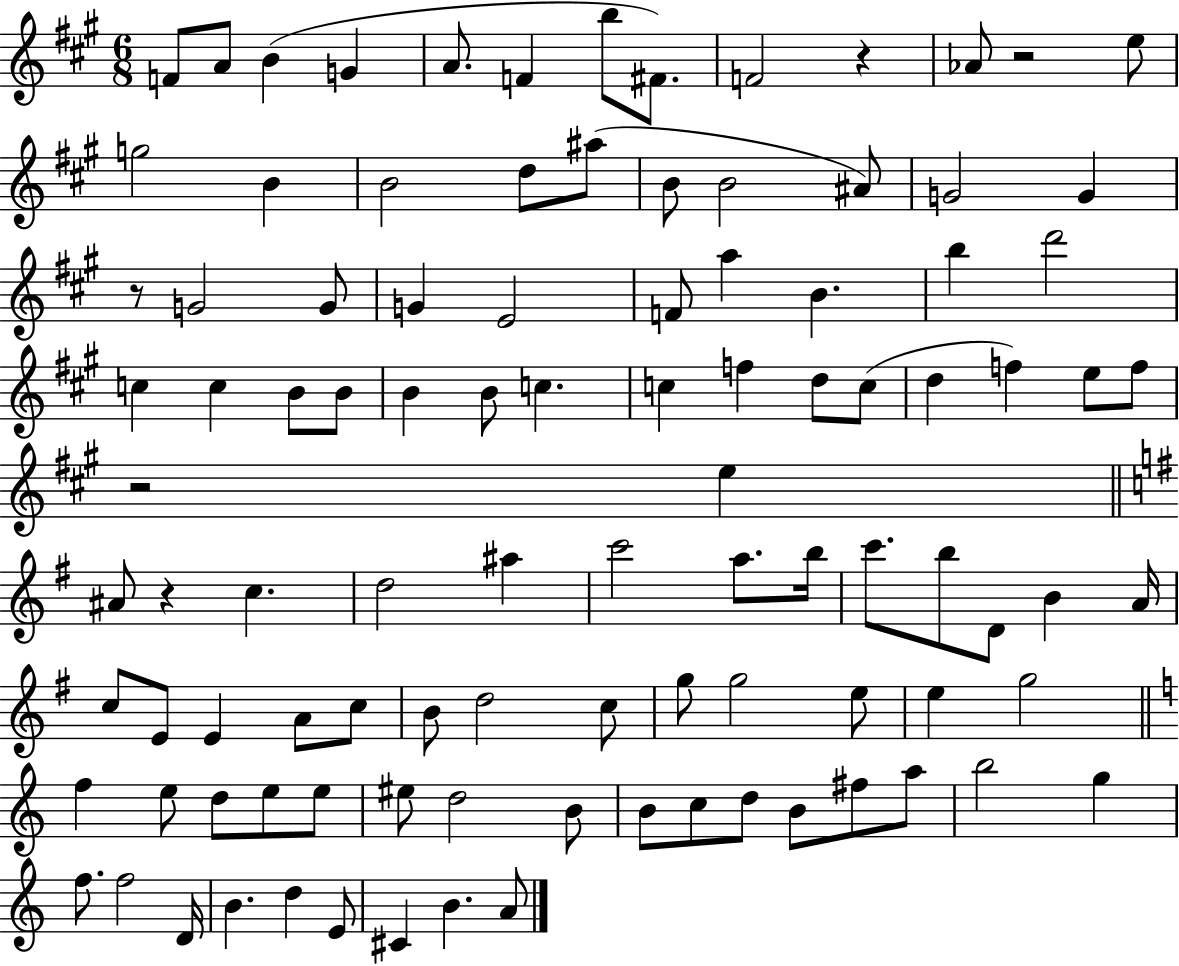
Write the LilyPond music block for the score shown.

{
  \clef treble
  \numericTimeSignature
  \time 6/8
  \key a \major
  f'8 a'8 b'4( g'4 | a'8. f'4 b''8 fis'8.) | f'2 r4 | aes'8 r2 e''8 | \break g''2 b'4 | b'2 d''8 ais''8( | b'8 b'2 ais'8) | g'2 g'4 | \break r8 g'2 g'8 | g'4 e'2 | f'8 a''4 b'4. | b''4 d'''2 | \break c''4 c''4 b'8 b'8 | b'4 b'8 c''4. | c''4 f''4 d''8 c''8( | d''4 f''4) e''8 f''8 | \break r2 e''4 | \bar "||" \break \key e \minor ais'8 r4 c''4. | d''2 ais''4 | c'''2 a''8. b''16 | c'''8. b''8 d'8 b'4 a'16 | \break c''8 e'8 e'4 a'8 c''8 | b'8 d''2 c''8 | g''8 g''2 e''8 | e''4 g''2 | \break \bar "||" \break \key c \major f''4 e''8 d''8 e''8 e''8 | eis''8 d''2 b'8 | b'8 c''8 d''8 b'8 fis''8 a''8 | b''2 g''4 | \break f''8. f''2 d'16 | b'4. d''4 e'8 | cis'4 b'4. a'8 | \bar "|."
}